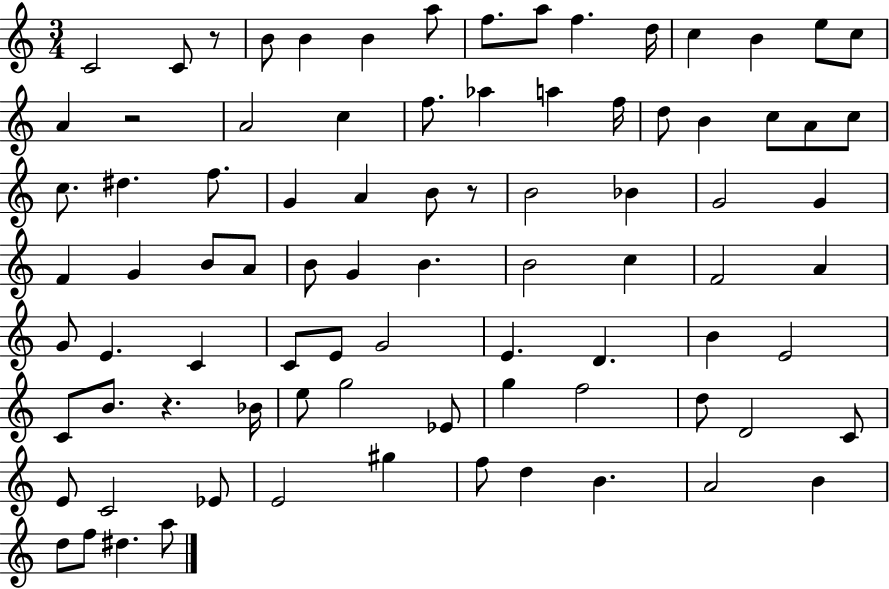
X:1
T:
M:3/4
L:1/8
K:C
C4 C z | B B2 B2 a | f3/2 a f3 d/2 | c2 B2 e c |
A2 z4 | A4 c2 | f3/2 _a2 =a2 f/2 | d B2 c A c |
c3/2 ^d3 f3/2 | G2 A2 B z | B4 _B2 | G4 G2 |
F2 G2 B A | B G2 B3 | B4 c2 | F4 A2 |
G E3 C2 | C E G4 | E3 D3 | B2 E4 |
C B3/2 z3 _B/2 | e g4 _E | g2 f4 | d D4 C |
E C4 _E | E4 ^g2 | f d2 B3 | A4 B2 |
d f ^d3 a |]